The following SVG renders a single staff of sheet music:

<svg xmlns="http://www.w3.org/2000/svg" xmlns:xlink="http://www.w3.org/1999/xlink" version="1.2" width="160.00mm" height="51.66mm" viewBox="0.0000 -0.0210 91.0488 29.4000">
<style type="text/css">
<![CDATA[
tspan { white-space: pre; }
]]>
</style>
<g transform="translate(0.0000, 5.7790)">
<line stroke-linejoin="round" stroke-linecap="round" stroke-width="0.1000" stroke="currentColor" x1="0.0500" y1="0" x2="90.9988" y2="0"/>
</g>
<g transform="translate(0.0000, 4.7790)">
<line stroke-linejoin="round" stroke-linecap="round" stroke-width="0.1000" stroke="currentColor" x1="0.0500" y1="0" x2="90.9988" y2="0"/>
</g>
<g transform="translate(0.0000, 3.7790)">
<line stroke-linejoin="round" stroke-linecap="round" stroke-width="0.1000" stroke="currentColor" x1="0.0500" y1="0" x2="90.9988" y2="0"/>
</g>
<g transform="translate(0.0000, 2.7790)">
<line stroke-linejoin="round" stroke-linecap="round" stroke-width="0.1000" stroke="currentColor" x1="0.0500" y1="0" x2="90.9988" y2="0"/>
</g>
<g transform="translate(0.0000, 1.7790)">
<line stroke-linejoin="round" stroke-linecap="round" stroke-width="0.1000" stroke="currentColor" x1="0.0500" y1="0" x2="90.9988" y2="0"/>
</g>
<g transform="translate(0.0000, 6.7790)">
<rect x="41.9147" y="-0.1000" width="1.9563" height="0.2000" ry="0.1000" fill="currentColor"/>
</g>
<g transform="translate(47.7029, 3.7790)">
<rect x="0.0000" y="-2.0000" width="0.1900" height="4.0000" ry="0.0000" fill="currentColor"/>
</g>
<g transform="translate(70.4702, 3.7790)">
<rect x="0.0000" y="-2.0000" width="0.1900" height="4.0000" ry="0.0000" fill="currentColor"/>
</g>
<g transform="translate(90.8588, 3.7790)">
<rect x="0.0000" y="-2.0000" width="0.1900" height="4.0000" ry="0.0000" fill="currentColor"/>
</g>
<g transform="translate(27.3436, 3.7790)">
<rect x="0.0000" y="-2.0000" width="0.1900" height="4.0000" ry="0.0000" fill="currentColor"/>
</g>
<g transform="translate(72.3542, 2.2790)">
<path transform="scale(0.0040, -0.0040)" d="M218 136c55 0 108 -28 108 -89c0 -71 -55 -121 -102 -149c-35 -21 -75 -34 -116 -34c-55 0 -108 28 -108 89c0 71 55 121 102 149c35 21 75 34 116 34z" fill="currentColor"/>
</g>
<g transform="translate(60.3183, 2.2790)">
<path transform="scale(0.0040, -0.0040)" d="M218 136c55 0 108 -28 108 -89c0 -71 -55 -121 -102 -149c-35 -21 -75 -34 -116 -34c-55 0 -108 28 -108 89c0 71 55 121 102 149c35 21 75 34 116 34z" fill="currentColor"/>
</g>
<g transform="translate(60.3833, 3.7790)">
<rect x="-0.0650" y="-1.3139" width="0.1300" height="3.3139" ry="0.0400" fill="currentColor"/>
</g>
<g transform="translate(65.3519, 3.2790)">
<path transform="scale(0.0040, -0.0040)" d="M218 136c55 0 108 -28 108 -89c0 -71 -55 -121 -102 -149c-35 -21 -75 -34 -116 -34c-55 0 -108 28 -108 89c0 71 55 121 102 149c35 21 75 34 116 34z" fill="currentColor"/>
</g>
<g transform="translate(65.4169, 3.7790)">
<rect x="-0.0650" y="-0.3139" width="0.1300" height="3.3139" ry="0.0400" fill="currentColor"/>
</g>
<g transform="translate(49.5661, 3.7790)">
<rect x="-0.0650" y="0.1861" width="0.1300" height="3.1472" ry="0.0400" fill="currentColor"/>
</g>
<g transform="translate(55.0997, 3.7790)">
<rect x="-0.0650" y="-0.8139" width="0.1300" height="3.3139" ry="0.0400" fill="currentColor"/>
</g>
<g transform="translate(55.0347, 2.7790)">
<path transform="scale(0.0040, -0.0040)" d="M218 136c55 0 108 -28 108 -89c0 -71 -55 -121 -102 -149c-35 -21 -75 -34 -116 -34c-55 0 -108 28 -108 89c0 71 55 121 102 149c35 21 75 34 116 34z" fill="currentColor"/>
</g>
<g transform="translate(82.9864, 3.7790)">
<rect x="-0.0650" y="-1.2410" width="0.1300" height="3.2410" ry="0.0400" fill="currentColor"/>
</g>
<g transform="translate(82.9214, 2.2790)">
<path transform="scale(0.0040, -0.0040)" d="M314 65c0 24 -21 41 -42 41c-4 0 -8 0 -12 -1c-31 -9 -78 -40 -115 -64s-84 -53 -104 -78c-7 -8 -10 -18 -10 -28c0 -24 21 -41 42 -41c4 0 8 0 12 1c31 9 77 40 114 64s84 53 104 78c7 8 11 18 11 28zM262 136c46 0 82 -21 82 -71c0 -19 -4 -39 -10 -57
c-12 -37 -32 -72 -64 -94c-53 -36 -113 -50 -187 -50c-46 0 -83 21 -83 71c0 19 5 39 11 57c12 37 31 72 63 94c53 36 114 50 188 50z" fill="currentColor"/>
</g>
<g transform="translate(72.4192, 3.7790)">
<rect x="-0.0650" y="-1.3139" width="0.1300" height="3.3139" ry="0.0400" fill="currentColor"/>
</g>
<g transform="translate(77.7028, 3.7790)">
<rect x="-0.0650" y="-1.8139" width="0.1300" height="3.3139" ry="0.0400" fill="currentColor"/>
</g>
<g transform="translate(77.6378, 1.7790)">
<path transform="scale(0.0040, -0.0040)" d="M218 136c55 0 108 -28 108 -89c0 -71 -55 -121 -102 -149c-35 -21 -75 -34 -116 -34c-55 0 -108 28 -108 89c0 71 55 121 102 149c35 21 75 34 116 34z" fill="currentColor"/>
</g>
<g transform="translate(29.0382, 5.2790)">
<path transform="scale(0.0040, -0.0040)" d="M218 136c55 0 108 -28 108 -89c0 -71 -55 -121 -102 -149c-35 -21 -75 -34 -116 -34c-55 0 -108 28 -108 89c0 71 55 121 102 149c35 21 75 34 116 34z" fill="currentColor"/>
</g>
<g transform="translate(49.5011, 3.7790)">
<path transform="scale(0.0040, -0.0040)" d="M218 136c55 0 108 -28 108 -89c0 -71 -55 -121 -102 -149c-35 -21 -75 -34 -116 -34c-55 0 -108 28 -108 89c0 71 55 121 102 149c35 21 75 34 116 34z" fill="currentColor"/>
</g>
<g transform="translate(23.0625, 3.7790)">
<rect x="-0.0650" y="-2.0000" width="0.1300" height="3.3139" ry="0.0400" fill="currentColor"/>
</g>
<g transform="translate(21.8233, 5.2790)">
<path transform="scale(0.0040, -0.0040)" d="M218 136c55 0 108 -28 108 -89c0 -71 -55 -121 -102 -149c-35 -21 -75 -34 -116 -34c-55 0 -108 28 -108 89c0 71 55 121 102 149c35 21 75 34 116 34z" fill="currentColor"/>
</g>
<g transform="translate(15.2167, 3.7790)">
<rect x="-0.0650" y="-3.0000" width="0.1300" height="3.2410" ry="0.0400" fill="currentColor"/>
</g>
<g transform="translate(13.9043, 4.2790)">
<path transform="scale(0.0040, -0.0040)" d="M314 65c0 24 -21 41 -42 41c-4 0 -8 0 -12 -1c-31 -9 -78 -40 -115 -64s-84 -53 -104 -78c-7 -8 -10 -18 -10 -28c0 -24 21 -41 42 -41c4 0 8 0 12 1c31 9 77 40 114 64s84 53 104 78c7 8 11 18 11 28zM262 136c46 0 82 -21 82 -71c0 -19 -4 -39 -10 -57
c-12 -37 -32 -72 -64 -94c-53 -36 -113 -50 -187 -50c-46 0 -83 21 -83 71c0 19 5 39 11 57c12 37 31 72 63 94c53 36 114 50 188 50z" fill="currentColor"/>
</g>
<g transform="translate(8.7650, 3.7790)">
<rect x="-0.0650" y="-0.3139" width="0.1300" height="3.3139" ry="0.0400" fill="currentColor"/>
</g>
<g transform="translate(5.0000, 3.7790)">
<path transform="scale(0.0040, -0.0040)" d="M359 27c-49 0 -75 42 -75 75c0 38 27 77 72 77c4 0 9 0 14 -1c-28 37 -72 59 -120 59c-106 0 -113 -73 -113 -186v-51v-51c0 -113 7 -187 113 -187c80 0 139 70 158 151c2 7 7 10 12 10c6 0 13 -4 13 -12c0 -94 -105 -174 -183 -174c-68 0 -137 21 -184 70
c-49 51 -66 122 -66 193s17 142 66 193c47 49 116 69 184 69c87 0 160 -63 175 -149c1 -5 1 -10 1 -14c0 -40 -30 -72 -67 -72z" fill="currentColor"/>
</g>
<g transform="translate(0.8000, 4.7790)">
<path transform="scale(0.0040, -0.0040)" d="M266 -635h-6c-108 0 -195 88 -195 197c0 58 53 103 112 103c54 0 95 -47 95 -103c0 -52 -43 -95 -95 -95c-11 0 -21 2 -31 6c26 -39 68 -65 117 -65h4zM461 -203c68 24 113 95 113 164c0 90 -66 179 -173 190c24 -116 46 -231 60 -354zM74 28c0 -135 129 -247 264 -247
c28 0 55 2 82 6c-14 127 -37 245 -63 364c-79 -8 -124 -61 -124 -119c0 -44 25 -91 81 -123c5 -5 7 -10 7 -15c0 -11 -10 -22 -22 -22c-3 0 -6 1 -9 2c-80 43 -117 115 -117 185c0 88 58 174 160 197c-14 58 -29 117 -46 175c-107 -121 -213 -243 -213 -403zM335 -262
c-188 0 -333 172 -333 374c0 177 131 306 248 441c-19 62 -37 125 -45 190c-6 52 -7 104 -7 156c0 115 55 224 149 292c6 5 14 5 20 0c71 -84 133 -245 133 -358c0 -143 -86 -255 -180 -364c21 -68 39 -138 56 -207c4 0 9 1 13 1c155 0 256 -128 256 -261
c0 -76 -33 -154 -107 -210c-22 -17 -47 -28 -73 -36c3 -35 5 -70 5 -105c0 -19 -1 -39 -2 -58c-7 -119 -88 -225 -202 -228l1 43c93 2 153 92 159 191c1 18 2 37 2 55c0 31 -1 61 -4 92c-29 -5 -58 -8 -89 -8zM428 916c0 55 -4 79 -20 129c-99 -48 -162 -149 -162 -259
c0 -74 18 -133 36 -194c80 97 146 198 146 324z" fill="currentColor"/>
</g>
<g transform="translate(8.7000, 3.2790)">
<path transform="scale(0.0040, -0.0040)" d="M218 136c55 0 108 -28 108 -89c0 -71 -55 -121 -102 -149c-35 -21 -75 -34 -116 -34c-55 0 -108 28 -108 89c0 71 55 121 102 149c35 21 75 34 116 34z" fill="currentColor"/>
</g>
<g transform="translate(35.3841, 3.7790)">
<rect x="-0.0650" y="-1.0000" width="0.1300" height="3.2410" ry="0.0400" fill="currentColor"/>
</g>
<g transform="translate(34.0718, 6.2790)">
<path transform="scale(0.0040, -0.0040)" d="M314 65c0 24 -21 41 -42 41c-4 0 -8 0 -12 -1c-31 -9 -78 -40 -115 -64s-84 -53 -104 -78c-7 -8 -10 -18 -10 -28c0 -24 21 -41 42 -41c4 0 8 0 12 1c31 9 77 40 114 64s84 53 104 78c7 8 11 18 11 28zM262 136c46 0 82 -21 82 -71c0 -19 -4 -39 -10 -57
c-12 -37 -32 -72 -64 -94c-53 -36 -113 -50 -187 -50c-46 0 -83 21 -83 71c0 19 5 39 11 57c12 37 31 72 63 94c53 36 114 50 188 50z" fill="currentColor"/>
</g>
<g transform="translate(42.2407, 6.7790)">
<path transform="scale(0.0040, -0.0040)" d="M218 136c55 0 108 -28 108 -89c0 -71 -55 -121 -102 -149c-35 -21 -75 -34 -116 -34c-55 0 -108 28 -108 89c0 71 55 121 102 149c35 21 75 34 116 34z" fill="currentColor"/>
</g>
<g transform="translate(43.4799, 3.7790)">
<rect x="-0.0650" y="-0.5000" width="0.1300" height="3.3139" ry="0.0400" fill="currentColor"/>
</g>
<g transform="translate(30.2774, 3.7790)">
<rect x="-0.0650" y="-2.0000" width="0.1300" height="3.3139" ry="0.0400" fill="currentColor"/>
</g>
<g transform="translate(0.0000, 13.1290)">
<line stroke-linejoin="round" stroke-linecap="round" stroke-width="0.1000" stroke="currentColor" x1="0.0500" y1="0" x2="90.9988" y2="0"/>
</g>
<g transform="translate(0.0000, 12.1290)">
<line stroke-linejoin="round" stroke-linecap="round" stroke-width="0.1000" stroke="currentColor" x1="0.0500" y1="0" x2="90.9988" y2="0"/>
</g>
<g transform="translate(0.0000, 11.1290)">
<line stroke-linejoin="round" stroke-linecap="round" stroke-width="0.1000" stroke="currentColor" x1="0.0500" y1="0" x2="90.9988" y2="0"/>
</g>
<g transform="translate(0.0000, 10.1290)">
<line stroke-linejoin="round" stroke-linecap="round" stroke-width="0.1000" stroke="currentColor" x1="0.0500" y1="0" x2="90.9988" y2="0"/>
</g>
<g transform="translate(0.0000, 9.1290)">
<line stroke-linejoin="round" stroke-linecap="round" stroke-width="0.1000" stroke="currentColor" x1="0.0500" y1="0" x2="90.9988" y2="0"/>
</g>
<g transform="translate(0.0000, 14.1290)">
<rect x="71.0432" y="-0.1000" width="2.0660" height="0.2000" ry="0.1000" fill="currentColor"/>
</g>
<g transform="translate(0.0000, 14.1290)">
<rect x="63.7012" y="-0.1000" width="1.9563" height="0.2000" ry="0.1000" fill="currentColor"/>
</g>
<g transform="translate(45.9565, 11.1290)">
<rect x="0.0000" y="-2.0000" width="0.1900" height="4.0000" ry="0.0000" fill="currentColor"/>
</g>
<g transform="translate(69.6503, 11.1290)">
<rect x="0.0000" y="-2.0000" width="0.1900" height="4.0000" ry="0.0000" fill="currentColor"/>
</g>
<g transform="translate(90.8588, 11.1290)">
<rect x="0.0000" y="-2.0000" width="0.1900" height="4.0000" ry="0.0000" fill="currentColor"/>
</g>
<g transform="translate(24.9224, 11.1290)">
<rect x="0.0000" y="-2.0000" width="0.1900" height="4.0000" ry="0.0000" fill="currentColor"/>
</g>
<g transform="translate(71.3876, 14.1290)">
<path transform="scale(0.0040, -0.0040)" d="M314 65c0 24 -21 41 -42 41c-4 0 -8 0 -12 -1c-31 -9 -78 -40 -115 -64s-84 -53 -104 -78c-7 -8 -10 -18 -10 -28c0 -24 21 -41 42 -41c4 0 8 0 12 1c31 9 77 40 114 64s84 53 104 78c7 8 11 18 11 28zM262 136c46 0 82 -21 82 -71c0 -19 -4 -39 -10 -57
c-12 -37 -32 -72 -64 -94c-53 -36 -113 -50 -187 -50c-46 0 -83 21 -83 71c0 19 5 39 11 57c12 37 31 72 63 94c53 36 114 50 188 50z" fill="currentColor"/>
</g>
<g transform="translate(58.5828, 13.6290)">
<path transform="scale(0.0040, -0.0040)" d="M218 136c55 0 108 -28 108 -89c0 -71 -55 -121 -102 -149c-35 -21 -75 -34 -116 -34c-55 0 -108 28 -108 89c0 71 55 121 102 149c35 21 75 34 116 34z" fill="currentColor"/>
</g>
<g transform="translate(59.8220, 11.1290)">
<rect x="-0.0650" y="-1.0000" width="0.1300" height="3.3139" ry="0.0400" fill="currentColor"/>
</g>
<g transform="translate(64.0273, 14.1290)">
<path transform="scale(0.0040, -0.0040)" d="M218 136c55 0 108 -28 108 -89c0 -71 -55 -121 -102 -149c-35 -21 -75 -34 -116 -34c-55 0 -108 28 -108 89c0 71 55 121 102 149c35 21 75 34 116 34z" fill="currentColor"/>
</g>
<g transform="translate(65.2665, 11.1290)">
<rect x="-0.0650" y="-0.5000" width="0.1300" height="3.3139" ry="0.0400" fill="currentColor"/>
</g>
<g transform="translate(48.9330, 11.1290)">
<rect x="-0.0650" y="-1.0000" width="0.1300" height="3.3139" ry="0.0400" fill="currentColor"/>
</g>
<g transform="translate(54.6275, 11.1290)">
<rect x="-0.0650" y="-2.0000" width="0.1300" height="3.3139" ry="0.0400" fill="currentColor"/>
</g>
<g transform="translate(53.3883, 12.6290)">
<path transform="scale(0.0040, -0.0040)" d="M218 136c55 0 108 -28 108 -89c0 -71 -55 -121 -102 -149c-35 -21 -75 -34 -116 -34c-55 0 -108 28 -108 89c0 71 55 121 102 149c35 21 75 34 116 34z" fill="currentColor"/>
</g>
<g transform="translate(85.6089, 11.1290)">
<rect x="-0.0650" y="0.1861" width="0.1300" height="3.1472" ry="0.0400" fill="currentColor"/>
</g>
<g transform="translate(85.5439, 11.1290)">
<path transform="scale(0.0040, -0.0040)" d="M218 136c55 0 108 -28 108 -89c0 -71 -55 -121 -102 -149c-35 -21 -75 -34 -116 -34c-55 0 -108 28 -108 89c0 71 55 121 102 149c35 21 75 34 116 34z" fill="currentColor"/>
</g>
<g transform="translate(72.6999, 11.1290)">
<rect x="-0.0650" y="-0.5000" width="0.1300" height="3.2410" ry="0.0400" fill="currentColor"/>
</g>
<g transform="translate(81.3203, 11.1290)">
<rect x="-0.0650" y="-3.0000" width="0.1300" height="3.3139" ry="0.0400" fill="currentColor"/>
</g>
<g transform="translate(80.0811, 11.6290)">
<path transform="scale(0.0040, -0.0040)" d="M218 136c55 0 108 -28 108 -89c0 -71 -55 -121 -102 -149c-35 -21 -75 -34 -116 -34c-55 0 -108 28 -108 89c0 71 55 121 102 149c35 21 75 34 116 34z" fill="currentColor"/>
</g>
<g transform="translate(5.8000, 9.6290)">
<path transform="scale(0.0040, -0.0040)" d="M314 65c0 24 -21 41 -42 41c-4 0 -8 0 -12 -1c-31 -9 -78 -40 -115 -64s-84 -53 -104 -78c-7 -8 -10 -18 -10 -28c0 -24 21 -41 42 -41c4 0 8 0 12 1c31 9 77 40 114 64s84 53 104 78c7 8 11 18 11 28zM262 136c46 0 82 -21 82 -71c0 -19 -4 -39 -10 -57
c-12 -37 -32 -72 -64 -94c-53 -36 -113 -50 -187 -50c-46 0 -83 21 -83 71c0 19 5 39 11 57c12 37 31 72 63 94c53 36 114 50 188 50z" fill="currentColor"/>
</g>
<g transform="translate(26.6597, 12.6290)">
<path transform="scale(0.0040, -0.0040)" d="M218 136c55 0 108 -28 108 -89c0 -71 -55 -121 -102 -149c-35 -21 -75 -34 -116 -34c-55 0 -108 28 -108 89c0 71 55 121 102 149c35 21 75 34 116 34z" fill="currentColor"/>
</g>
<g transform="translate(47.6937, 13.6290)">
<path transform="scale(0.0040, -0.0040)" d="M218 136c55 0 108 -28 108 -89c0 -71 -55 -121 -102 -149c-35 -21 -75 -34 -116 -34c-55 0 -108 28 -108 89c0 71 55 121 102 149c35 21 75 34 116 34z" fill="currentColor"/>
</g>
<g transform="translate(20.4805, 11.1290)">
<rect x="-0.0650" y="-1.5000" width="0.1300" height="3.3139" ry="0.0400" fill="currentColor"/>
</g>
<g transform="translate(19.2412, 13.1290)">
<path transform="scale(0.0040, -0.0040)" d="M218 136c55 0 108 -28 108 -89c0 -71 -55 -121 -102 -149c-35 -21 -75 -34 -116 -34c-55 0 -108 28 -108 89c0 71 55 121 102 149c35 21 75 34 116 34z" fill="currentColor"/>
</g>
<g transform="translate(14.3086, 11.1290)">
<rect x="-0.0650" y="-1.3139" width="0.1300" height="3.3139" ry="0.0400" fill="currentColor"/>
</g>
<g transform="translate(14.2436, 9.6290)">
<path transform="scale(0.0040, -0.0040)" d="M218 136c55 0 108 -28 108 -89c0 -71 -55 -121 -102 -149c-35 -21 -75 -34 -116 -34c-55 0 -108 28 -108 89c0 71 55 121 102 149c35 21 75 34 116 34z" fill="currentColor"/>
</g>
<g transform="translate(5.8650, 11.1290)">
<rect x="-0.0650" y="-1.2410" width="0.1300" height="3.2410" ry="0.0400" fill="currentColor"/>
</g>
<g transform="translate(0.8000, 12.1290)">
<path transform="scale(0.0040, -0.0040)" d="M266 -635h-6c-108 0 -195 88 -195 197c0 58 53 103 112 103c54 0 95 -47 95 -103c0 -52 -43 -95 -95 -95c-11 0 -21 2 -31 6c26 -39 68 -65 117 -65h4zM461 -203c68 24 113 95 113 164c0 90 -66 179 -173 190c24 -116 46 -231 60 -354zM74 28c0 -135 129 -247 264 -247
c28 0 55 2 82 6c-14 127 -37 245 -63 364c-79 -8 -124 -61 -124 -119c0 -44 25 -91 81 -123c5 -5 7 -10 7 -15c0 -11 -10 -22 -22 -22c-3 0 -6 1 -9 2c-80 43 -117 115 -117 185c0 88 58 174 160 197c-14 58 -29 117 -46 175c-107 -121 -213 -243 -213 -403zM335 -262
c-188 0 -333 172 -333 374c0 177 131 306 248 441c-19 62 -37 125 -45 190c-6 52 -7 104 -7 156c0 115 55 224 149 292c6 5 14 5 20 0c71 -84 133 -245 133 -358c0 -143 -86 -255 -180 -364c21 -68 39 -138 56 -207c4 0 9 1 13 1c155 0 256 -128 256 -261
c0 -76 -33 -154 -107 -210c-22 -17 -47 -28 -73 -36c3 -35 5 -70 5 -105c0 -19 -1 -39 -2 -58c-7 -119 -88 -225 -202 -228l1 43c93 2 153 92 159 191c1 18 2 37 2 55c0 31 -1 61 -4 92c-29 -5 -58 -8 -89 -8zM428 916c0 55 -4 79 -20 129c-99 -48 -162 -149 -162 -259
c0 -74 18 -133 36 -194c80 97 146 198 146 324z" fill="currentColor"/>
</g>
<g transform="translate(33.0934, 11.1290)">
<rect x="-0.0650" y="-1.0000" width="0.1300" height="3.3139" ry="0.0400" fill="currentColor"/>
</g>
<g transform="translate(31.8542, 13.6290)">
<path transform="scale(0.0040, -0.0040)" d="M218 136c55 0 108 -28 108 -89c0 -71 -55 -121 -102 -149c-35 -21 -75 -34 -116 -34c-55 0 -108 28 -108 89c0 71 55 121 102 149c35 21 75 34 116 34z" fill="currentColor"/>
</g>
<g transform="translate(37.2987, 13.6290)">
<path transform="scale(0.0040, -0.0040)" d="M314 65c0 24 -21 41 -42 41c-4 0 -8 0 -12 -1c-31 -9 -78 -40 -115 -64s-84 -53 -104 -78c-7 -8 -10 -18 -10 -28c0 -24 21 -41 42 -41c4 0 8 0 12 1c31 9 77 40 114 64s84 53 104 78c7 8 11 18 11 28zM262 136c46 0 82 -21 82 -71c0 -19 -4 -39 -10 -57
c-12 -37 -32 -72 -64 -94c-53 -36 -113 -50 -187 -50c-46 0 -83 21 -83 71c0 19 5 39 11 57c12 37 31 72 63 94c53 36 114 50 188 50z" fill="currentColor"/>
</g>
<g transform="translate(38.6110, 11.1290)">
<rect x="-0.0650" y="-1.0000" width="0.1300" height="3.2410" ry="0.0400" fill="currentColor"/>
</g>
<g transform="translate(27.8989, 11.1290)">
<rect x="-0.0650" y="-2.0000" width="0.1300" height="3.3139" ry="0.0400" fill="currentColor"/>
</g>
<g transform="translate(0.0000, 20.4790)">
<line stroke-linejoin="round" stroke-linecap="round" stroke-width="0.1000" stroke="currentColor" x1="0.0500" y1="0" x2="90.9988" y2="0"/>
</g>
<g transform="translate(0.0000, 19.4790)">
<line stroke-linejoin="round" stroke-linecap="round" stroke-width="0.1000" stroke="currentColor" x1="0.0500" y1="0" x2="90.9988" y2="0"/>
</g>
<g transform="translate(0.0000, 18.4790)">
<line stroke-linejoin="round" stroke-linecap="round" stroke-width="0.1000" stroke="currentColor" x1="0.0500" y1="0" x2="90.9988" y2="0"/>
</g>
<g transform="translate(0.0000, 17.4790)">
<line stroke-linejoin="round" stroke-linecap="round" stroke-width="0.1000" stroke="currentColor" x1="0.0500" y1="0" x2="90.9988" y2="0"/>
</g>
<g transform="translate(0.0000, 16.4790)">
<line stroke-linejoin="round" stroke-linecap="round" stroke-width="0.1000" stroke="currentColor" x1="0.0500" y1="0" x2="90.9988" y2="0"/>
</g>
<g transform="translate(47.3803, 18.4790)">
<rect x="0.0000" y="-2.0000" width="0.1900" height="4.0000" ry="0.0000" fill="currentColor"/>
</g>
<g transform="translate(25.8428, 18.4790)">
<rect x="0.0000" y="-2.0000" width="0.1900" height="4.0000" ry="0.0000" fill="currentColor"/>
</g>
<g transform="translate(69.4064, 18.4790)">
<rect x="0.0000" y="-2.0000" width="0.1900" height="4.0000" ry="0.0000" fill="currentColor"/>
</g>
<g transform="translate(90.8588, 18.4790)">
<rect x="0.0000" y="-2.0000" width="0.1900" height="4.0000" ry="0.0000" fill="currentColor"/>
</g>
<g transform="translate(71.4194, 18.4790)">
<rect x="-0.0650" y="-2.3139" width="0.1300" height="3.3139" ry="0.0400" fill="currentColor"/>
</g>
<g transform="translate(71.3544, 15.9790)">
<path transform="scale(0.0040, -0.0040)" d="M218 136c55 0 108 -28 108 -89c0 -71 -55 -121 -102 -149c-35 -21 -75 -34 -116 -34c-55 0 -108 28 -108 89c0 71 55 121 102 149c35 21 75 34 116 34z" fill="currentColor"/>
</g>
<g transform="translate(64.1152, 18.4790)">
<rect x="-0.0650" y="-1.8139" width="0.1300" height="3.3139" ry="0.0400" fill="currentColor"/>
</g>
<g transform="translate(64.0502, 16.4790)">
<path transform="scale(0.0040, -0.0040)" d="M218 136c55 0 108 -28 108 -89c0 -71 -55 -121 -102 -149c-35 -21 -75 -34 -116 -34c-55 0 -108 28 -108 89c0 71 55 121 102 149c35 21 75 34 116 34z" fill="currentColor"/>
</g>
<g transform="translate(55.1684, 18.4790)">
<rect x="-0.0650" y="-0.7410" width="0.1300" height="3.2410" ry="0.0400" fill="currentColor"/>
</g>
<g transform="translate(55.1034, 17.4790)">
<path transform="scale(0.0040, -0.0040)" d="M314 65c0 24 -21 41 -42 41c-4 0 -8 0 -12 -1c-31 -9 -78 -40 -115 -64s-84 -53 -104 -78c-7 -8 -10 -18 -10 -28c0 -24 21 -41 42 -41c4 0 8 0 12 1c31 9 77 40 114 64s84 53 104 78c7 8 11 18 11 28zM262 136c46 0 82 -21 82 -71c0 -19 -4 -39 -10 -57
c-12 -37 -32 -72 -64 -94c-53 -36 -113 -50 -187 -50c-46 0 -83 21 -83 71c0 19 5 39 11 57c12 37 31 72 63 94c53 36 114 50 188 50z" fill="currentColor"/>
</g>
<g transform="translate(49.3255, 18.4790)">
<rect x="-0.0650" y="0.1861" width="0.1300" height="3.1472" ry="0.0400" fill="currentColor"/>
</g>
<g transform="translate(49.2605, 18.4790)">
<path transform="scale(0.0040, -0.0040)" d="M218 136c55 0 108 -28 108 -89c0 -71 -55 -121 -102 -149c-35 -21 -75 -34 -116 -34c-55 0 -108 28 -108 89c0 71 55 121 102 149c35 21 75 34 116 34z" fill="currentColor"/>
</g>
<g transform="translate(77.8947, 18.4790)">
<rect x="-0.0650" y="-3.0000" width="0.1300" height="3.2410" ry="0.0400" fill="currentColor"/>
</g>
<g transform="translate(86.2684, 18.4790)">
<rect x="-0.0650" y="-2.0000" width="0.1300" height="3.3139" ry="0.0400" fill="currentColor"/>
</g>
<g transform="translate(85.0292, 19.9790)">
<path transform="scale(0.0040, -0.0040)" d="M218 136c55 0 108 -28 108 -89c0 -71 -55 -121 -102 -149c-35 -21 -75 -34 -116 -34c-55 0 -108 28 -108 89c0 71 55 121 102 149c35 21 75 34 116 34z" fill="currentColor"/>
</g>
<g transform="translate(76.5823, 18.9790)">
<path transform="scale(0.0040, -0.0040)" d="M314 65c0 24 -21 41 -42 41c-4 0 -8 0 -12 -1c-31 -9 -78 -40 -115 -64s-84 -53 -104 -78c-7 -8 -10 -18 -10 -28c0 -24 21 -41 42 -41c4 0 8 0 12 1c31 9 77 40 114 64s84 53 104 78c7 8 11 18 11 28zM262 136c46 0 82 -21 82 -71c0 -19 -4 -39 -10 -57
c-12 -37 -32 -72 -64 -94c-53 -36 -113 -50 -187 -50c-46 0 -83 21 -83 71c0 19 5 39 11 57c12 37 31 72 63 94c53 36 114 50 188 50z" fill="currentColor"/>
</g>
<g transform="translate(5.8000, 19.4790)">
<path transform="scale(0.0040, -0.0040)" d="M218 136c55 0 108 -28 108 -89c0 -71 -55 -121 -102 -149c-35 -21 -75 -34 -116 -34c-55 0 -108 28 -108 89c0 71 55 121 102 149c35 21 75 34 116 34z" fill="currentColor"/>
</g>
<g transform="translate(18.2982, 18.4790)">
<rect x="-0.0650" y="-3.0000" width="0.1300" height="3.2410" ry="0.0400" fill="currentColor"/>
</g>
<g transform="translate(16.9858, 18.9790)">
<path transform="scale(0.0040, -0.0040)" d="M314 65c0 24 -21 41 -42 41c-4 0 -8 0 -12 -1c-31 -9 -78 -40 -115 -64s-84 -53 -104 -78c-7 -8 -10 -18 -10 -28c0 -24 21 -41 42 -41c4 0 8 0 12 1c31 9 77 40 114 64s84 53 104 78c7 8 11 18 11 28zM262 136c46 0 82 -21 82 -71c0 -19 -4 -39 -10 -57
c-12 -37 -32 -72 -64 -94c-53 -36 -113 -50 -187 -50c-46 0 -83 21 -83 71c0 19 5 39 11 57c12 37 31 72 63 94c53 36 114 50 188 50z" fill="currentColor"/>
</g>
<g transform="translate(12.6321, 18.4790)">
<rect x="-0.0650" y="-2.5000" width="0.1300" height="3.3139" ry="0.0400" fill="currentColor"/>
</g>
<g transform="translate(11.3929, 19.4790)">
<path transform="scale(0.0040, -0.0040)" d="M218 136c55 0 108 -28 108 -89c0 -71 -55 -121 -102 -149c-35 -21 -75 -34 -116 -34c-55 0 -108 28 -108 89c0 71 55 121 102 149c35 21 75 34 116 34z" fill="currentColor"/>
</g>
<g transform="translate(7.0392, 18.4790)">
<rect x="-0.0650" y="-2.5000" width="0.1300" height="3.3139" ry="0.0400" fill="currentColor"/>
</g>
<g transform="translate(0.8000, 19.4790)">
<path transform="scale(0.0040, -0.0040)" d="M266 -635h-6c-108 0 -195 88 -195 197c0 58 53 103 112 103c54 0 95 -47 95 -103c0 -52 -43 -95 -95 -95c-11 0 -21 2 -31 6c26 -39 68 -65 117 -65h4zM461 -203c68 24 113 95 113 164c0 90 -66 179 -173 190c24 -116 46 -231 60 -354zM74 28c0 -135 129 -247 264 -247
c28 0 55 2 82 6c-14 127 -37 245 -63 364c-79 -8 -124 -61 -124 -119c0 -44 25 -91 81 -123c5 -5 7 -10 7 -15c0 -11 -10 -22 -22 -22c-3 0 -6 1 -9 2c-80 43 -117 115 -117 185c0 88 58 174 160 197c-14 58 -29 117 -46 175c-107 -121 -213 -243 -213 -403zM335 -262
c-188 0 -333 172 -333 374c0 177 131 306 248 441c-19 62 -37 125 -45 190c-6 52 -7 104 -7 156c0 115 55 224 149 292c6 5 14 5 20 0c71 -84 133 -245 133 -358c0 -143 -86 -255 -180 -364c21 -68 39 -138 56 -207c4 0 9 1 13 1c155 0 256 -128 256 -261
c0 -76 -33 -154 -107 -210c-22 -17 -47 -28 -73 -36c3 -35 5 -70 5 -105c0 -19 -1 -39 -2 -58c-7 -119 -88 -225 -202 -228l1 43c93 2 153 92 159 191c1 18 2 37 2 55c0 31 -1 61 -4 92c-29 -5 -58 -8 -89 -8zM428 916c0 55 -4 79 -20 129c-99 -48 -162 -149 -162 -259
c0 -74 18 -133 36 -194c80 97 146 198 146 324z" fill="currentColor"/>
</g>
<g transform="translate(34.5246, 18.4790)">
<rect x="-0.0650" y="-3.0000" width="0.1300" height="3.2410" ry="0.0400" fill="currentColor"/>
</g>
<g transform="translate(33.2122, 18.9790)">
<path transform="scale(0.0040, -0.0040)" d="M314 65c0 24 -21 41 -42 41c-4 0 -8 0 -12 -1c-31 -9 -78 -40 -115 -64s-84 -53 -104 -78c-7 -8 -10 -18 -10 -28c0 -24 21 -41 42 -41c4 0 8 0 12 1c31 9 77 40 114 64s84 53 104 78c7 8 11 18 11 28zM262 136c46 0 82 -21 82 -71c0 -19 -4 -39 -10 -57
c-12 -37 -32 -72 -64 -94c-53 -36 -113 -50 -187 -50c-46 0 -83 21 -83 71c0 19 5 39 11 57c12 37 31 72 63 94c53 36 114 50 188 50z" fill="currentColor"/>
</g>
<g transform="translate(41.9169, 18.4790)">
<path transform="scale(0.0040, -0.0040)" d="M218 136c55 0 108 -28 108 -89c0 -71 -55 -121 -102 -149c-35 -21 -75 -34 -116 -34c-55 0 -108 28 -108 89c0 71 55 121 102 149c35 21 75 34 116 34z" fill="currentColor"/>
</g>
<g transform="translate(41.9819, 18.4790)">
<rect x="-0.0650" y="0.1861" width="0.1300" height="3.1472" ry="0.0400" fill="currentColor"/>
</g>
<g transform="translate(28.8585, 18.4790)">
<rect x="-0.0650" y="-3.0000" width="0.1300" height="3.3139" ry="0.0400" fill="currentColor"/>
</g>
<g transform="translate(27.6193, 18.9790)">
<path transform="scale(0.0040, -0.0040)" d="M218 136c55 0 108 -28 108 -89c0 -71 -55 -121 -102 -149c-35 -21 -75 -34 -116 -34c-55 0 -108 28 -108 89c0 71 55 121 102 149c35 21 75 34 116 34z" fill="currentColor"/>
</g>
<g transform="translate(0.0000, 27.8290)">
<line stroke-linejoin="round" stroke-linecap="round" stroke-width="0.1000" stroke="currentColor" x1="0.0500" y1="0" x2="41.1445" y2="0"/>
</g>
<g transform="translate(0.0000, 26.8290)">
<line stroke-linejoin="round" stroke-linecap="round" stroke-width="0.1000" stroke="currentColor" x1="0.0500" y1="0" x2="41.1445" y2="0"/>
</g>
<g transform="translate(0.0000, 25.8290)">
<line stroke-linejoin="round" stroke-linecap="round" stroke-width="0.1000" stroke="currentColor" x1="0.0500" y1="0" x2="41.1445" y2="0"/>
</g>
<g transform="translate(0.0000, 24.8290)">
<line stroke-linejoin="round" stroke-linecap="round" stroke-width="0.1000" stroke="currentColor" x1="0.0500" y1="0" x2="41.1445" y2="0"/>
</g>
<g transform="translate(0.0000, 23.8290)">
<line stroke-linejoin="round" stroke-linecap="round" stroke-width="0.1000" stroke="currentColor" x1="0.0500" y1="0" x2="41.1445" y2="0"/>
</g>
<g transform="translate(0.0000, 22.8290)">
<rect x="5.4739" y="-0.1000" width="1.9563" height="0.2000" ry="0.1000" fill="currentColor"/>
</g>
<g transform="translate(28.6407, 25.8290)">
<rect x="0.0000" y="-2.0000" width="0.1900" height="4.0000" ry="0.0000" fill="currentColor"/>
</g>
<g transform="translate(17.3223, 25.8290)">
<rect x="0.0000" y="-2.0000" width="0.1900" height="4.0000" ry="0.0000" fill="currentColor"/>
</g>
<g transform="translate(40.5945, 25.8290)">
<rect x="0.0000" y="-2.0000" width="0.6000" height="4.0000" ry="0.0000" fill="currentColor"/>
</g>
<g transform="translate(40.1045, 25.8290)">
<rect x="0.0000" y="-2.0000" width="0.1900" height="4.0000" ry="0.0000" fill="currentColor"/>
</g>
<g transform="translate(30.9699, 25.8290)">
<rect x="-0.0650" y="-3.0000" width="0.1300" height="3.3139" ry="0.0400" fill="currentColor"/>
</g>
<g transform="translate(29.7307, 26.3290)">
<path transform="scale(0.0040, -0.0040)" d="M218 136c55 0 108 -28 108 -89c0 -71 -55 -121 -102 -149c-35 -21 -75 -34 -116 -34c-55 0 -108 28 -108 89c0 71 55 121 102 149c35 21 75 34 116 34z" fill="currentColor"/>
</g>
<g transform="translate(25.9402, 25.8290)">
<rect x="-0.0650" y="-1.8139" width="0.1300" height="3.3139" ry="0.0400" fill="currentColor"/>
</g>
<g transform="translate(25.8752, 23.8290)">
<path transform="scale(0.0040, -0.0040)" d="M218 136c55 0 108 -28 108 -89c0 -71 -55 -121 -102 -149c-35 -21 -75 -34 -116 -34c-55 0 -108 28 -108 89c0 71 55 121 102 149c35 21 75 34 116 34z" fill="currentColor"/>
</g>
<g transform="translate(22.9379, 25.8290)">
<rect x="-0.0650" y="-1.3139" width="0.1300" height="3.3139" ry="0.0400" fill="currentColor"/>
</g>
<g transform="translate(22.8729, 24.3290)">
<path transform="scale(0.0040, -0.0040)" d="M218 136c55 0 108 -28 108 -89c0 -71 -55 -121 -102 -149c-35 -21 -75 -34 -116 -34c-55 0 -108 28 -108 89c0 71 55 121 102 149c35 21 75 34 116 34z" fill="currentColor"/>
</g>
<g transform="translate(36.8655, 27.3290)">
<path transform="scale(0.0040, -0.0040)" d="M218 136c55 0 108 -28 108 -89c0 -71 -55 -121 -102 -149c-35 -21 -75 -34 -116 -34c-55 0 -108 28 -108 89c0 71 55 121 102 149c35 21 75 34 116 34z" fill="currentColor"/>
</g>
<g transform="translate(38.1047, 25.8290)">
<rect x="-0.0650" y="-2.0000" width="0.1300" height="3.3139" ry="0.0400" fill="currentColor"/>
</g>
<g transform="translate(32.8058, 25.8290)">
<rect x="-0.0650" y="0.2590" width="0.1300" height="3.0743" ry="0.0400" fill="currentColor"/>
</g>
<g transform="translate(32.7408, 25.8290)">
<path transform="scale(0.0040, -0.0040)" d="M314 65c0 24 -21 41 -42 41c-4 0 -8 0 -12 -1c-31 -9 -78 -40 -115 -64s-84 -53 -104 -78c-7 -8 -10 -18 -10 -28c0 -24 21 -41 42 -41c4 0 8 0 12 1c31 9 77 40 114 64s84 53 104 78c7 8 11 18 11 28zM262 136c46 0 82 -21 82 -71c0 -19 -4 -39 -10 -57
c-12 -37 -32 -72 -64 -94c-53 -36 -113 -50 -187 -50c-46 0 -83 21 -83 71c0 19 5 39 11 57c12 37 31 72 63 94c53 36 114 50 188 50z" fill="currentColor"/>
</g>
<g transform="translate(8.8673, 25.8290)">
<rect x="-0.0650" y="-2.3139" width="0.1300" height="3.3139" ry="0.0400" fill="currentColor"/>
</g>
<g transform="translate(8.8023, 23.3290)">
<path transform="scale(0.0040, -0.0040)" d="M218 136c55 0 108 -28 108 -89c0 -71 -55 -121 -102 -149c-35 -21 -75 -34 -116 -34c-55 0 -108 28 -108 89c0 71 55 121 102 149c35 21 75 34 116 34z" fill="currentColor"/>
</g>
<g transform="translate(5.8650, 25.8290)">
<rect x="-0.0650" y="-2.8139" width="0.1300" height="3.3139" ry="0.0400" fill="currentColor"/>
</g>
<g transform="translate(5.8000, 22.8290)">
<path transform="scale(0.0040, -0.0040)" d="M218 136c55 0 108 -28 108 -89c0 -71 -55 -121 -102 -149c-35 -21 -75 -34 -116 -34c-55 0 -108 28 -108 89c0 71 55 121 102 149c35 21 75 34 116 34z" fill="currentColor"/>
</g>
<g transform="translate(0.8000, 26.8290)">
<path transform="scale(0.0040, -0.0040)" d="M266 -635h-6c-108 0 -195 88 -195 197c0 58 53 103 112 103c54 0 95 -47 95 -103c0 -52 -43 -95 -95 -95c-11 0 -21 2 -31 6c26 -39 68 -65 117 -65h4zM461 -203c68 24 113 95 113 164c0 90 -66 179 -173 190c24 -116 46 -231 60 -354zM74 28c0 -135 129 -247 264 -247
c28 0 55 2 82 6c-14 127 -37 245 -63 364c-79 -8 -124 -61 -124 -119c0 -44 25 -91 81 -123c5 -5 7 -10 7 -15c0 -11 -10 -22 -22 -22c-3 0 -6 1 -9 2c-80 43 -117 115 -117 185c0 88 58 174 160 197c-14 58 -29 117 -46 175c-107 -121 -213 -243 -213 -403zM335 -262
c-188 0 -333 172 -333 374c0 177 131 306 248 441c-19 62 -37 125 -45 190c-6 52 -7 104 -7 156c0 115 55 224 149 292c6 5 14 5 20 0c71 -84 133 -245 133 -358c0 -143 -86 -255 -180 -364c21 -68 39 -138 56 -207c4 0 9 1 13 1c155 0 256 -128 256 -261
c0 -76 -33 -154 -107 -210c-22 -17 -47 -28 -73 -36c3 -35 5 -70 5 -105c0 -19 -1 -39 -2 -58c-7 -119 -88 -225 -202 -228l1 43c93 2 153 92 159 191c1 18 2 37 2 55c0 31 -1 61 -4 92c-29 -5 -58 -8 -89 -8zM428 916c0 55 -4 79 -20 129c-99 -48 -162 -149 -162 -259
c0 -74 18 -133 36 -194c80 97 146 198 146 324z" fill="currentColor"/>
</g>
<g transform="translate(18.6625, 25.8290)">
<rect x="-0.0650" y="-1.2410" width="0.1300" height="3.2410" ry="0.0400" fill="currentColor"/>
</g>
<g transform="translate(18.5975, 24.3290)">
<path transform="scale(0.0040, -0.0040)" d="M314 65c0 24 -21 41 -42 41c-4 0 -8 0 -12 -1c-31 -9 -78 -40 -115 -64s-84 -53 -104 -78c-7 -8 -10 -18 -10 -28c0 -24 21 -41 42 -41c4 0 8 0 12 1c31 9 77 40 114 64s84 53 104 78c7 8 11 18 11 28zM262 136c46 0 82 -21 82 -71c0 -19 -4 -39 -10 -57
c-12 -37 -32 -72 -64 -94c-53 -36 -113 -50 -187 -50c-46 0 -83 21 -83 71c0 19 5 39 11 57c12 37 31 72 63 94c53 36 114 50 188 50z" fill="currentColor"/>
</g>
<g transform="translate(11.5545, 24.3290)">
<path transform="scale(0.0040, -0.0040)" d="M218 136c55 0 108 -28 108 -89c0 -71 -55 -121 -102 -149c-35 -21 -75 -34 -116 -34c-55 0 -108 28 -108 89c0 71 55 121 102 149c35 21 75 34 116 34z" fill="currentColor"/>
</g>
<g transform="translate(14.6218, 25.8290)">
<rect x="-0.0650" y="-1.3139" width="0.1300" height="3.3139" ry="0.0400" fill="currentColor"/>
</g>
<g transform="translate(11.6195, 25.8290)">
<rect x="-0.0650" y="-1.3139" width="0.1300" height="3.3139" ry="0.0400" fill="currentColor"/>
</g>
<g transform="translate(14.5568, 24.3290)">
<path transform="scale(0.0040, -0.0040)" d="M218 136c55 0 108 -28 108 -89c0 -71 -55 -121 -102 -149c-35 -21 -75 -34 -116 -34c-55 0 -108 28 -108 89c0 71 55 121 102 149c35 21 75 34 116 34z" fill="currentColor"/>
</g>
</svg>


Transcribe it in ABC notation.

X:1
T:
M:C
L:1/8
K:C
c2 A4 F2 | F2 D4 C2 | B2 d2 e2 c2 | e2 f2 e4 |
e4 e2 E2 | F2 D2 D4 | D2 F2 D2 C2 | C4 A2 B2 |
G2 G2 A4 | A2 A4 B2 | B2 d4 f2 | g2 A4 F2 |
a2 g2 e2 e2 | e4 e2 f2 | A2 B4 F2 |]